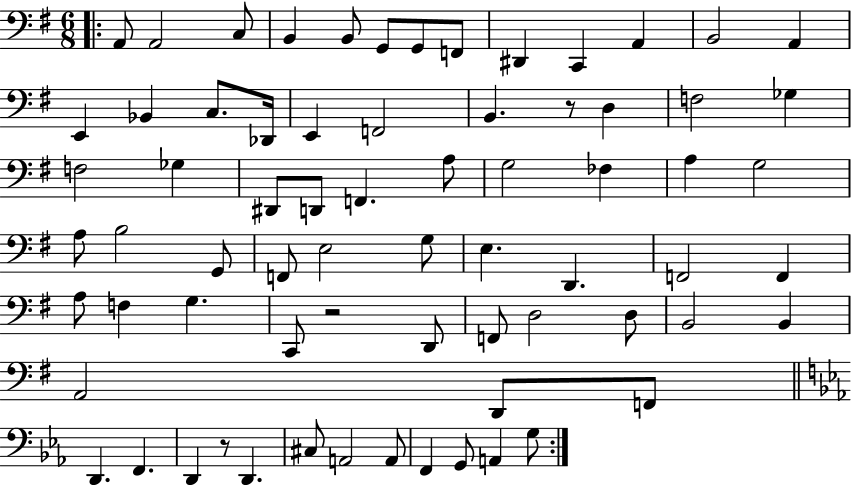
{
  \clef bass
  \numericTimeSignature
  \time 6/8
  \key g \major
  \repeat volta 2 { \bar ".|:" a,8 a,2 c8 | b,4 b,8 g,8 g,8 f,8 | dis,4 c,4 a,4 | b,2 a,4 | \break e,4 bes,4 c8. des,16 | e,4 f,2 | b,4. r8 d4 | f2 ges4 | \break f2 ges4 | dis,8 d,8 f,4. a8 | g2 fes4 | a4 g2 | \break a8 b2 g,8 | f,8 e2 g8 | e4. d,4. | f,2 f,4 | \break a8 f4 g4. | c,8 r2 d,8 | f,8 d2 d8 | b,2 b,4 | \break a,2 d,8 f,8 | \bar "||" \break \key c \minor d,4. f,4. | d,4 r8 d,4. | cis8 a,2 a,8 | f,4 g,8 a,4 g8 | \break }
}